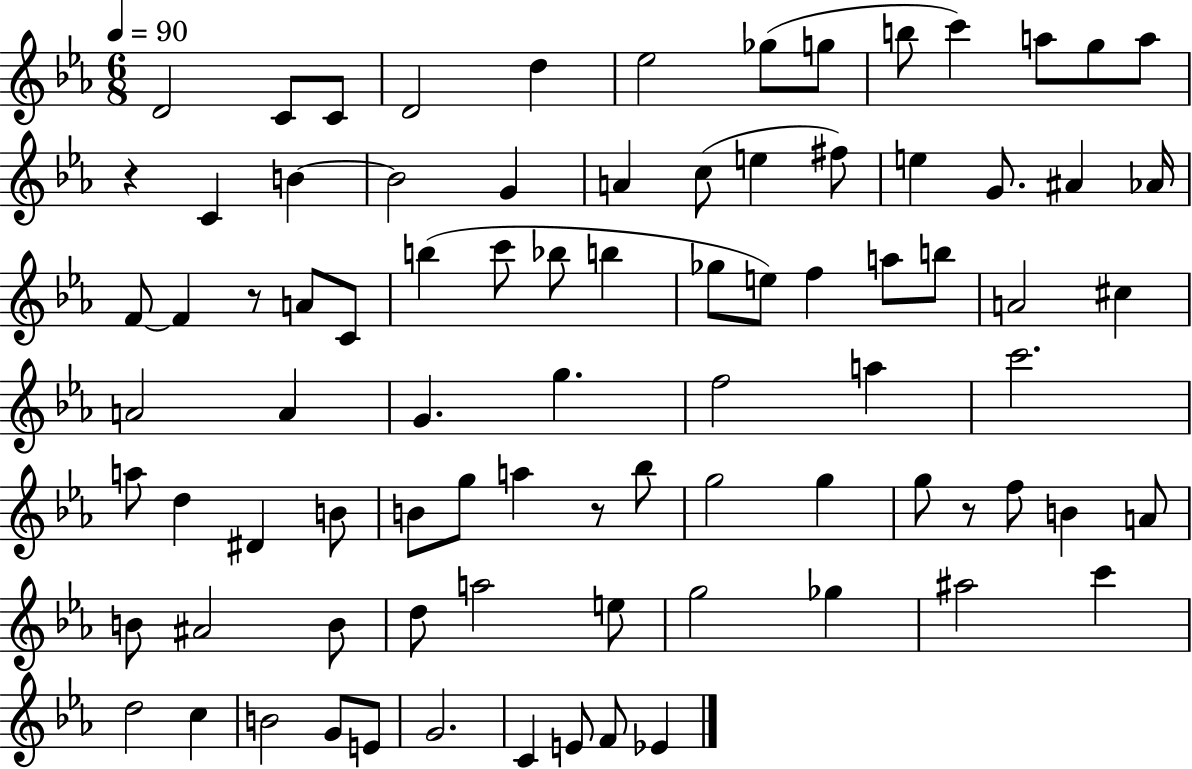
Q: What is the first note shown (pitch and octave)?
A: D4